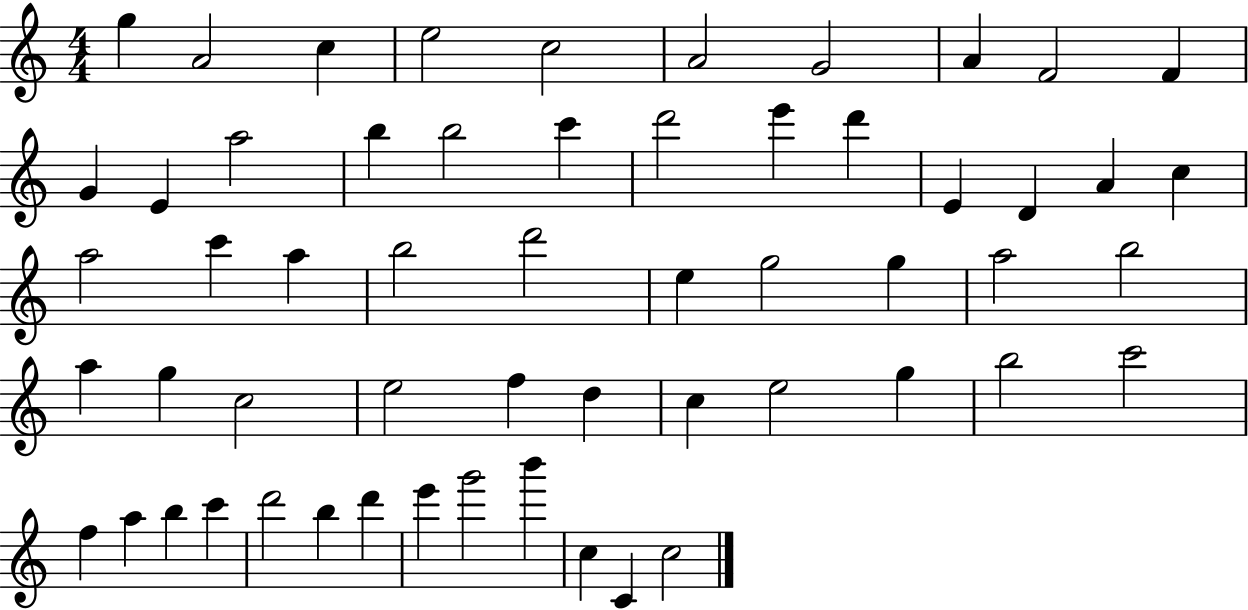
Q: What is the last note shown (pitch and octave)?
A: C5